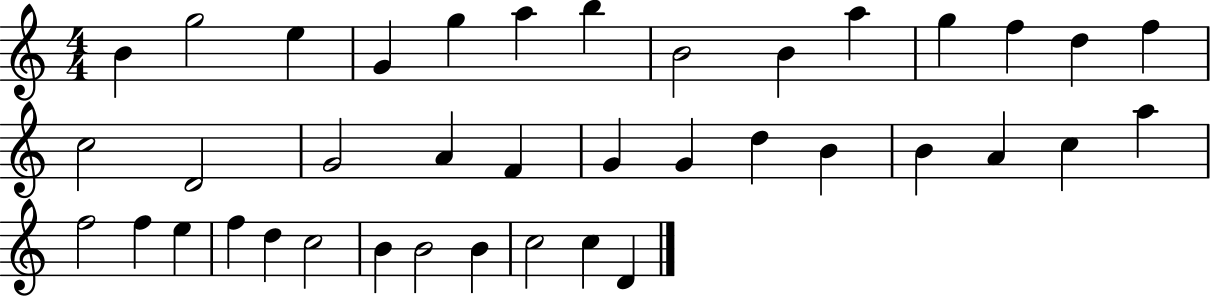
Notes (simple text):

B4/q G5/h E5/q G4/q G5/q A5/q B5/q B4/h B4/q A5/q G5/q F5/q D5/q F5/q C5/h D4/h G4/h A4/q F4/q G4/q G4/q D5/q B4/q B4/q A4/q C5/q A5/q F5/h F5/q E5/q F5/q D5/q C5/h B4/q B4/h B4/q C5/h C5/q D4/q